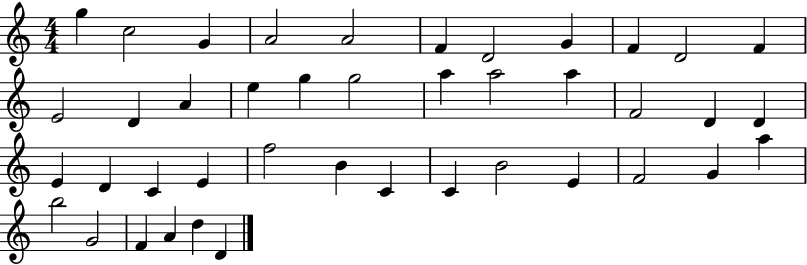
{
  \clef treble
  \numericTimeSignature
  \time 4/4
  \key c \major
  g''4 c''2 g'4 | a'2 a'2 | f'4 d'2 g'4 | f'4 d'2 f'4 | \break e'2 d'4 a'4 | e''4 g''4 g''2 | a''4 a''2 a''4 | f'2 d'4 d'4 | \break e'4 d'4 c'4 e'4 | f''2 b'4 c'4 | c'4 b'2 e'4 | f'2 g'4 a''4 | \break b''2 g'2 | f'4 a'4 d''4 d'4 | \bar "|."
}